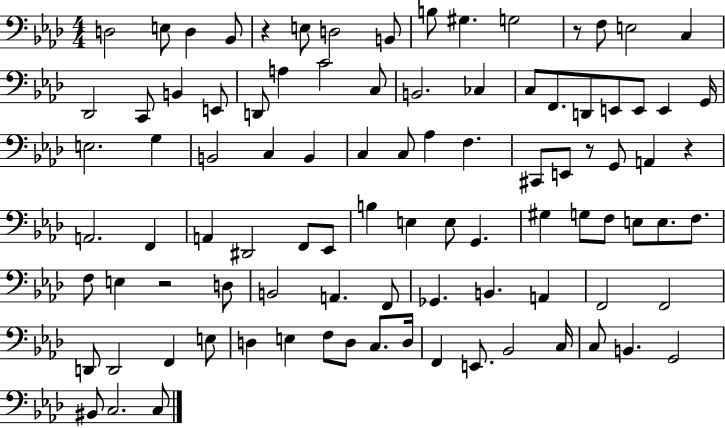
X:1
T:
M:4/4
L:1/8
K:Ab clef=bass
=D,4 =E, =D,2 B,, | z2 =E, =D,4 =B,, | =B, ^G,3 =G,4 | z F, =E,4 C,2 |
D,,4 C,, =B,,2 =E,, | =D,, =A,2 C4 C, | =B,,6 _C,2 | C, F,,3/2 =D,, =E,, =E,, =E,,2 G,,/2 |
=E,6 G,2 | =B,,4 C,2 =B,,2 | C,2 C, A,2 F,3 | ^C,, =E,, z G,, =A,,2 z2 |
=A,,6 F,,2 | =A,,2 ^D,,4 F,, E,, | =B,2 =E,2 =E, G,,3 | ^G,2 =G, F, =E, =E,3/2 F,3/2 |
F, =E,2 z4 =D, | =B,,4 =A,,3 F,, | _G,,3 =B,,3 =A,,2 | F,,4 F,,4 |
=D,, =D,,4 F,,2 =E, | =D,2 =E,2 F, =D, C,3/2 =D,/2 | F,,2 =E,,3/2 B,,4 C,/2 | C, =B,,3 G,,4 |
^B,, C,6 C, |]